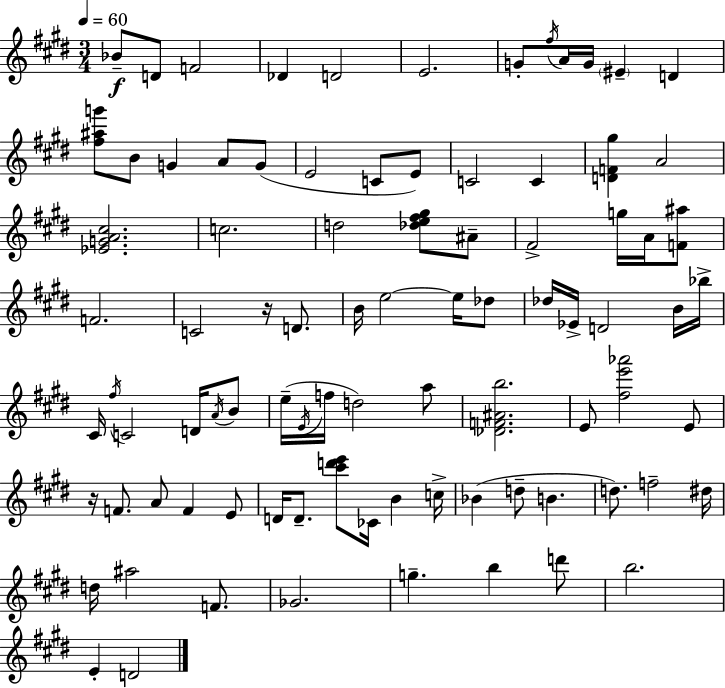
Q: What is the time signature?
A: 3/4